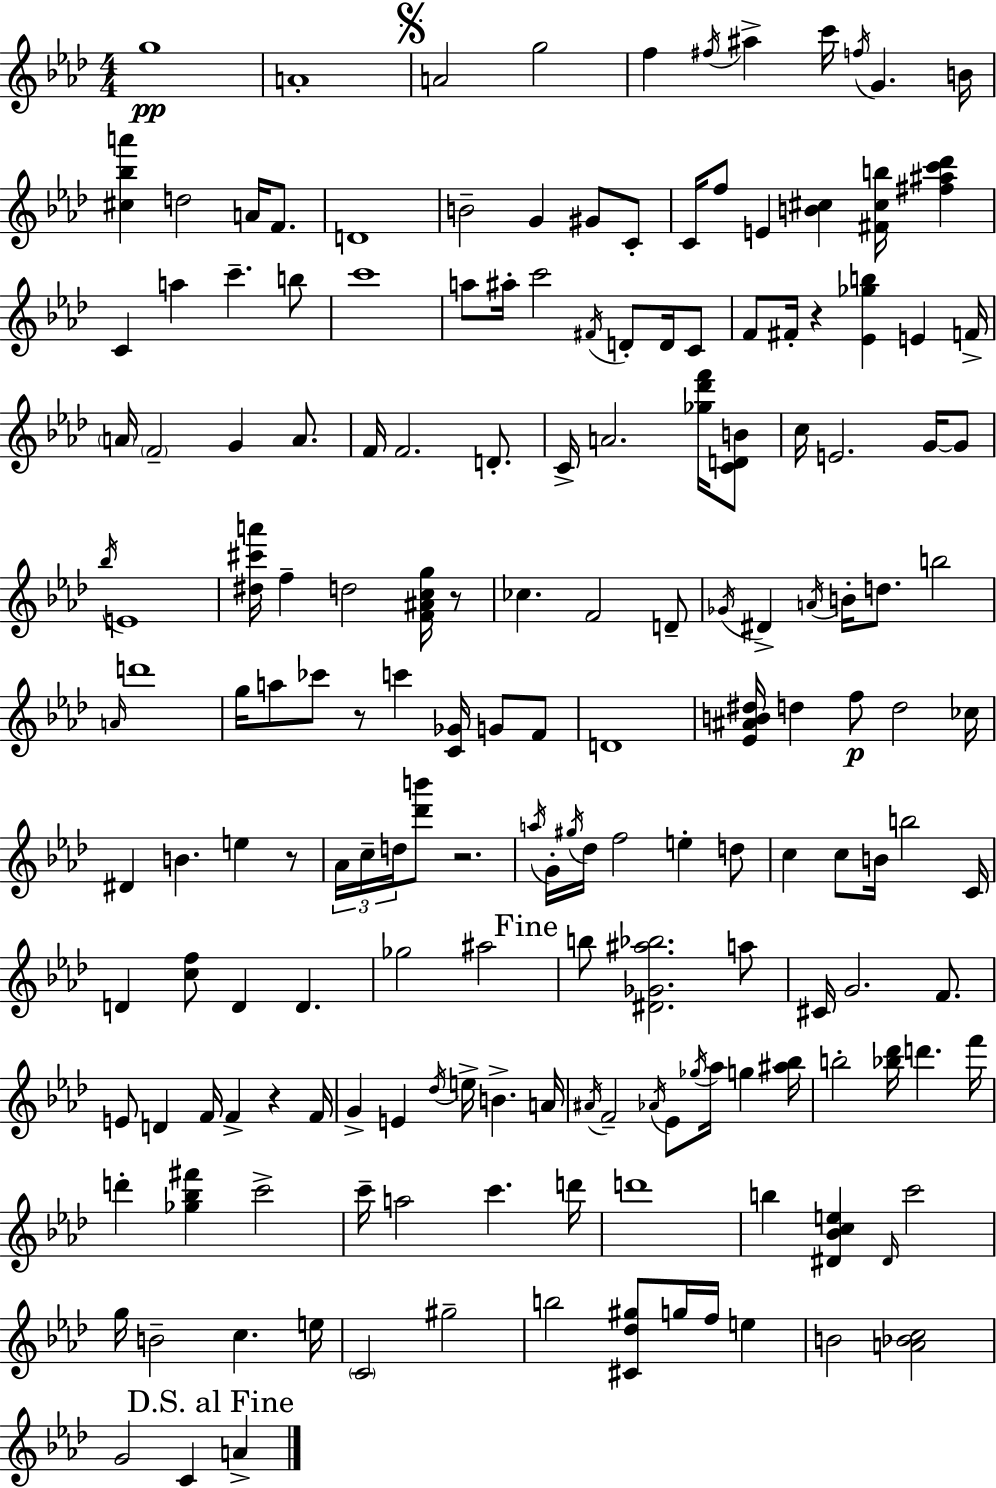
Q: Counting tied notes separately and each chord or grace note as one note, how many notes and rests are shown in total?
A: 176